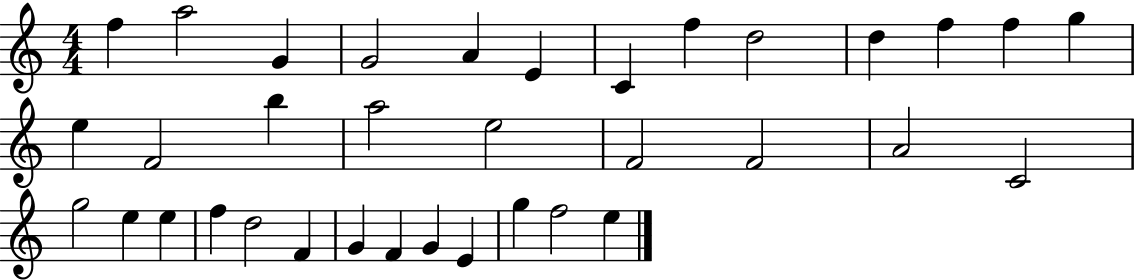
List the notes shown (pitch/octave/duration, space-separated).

F5/q A5/h G4/q G4/h A4/q E4/q C4/q F5/q D5/h D5/q F5/q F5/q G5/q E5/q F4/h B5/q A5/h E5/h F4/h F4/h A4/h C4/h G5/h E5/q E5/q F5/q D5/h F4/q G4/q F4/q G4/q E4/q G5/q F5/h E5/q